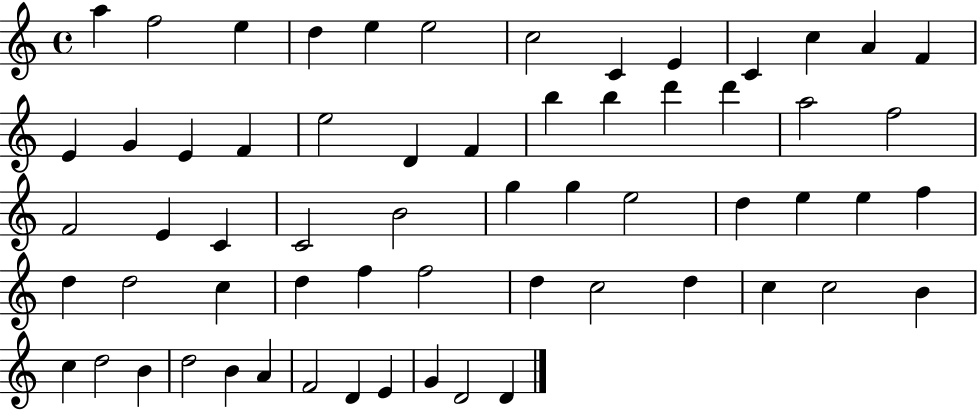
X:1
T:
M:C
L:1/8
K:C
a2 f4 e2 | d2 e2 e4 | c4 C2 E2 | C2 c2 A2 F2 |
E2 G2 E2 F2 | e4 D2 F2 | b2 b2 d'2 d'2 | a4 f4 |
F4 E2 C2 | C4 B4 | g2 g2 e4 | d2 e2 e2 f2 |
d2 d4 c2 | d2 f2 f4 | d2 c4 d2 | c2 c4 B2 |
c2 d4 B2 | d4 B2 A2 | F4 D2 E2 | G2 D4 D2 |]